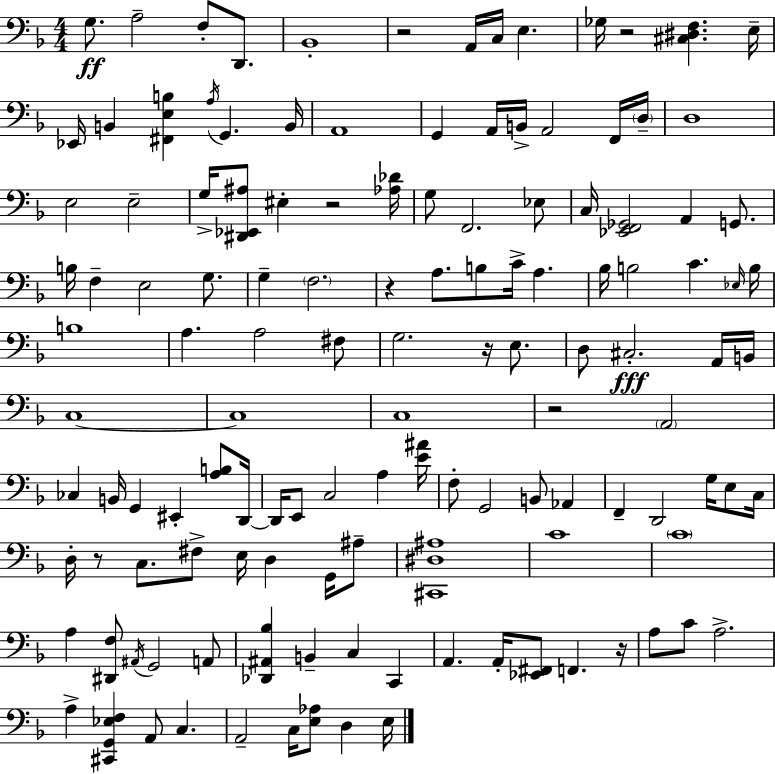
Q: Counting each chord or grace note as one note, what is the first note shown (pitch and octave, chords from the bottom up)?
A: G3